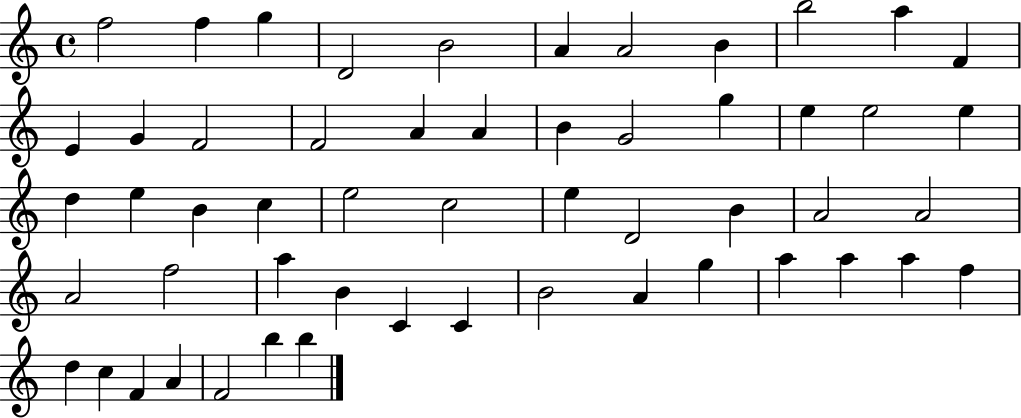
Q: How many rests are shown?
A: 0